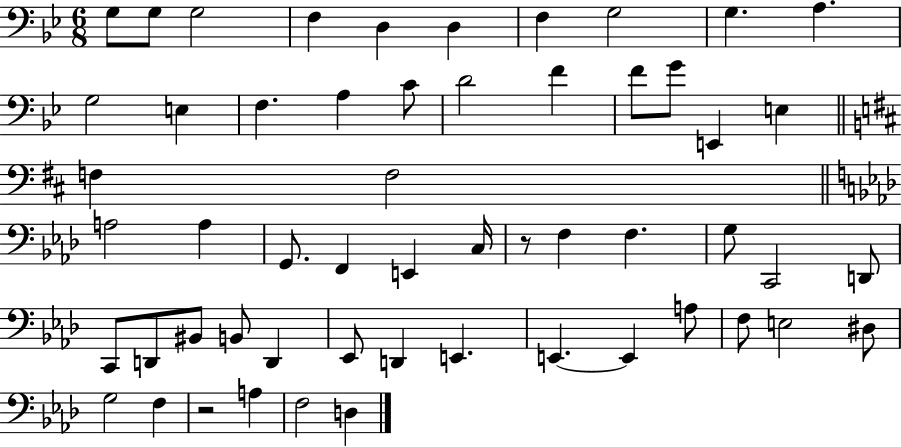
G3/e G3/e G3/h F3/q D3/q D3/q F3/q G3/h G3/q. A3/q. G3/h E3/q F3/q. A3/q C4/e D4/h F4/q F4/e G4/e E2/q E3/q F3/q F3/h A3/h A3/q G2/e. F2/q E2/q C3/s R/e F3/q F3/q. G3/e C2/h D2/e C2/e D2/e B#2/e B2/e D2/q Eb2/e D2/q E2/q. E2/q. E2/q A3/e F3/e E3/h D#3/e G3/h F3/q R/h A3/q F3/h D3/q